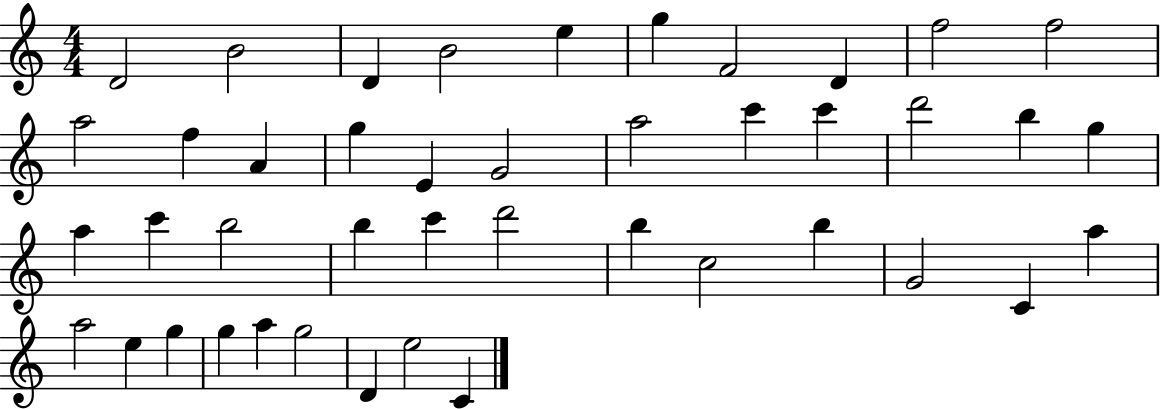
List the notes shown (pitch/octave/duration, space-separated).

D4/h B4/h D4/q B4/h E5/q G5/q F4/h D4/q F5/h F5/h A5/h F5/q A4/q G5/q E4/q G4/h A5/h C6/q C6/q D6/h B5/q G5/q A5/q C6/q B5/h B5/q C6/q D6/h B5/q C5/h B5/q G4/h C4/q A5/q A5/h E5/q G5/q G5/q A5/q G5/h D4/q E5/h C4/q